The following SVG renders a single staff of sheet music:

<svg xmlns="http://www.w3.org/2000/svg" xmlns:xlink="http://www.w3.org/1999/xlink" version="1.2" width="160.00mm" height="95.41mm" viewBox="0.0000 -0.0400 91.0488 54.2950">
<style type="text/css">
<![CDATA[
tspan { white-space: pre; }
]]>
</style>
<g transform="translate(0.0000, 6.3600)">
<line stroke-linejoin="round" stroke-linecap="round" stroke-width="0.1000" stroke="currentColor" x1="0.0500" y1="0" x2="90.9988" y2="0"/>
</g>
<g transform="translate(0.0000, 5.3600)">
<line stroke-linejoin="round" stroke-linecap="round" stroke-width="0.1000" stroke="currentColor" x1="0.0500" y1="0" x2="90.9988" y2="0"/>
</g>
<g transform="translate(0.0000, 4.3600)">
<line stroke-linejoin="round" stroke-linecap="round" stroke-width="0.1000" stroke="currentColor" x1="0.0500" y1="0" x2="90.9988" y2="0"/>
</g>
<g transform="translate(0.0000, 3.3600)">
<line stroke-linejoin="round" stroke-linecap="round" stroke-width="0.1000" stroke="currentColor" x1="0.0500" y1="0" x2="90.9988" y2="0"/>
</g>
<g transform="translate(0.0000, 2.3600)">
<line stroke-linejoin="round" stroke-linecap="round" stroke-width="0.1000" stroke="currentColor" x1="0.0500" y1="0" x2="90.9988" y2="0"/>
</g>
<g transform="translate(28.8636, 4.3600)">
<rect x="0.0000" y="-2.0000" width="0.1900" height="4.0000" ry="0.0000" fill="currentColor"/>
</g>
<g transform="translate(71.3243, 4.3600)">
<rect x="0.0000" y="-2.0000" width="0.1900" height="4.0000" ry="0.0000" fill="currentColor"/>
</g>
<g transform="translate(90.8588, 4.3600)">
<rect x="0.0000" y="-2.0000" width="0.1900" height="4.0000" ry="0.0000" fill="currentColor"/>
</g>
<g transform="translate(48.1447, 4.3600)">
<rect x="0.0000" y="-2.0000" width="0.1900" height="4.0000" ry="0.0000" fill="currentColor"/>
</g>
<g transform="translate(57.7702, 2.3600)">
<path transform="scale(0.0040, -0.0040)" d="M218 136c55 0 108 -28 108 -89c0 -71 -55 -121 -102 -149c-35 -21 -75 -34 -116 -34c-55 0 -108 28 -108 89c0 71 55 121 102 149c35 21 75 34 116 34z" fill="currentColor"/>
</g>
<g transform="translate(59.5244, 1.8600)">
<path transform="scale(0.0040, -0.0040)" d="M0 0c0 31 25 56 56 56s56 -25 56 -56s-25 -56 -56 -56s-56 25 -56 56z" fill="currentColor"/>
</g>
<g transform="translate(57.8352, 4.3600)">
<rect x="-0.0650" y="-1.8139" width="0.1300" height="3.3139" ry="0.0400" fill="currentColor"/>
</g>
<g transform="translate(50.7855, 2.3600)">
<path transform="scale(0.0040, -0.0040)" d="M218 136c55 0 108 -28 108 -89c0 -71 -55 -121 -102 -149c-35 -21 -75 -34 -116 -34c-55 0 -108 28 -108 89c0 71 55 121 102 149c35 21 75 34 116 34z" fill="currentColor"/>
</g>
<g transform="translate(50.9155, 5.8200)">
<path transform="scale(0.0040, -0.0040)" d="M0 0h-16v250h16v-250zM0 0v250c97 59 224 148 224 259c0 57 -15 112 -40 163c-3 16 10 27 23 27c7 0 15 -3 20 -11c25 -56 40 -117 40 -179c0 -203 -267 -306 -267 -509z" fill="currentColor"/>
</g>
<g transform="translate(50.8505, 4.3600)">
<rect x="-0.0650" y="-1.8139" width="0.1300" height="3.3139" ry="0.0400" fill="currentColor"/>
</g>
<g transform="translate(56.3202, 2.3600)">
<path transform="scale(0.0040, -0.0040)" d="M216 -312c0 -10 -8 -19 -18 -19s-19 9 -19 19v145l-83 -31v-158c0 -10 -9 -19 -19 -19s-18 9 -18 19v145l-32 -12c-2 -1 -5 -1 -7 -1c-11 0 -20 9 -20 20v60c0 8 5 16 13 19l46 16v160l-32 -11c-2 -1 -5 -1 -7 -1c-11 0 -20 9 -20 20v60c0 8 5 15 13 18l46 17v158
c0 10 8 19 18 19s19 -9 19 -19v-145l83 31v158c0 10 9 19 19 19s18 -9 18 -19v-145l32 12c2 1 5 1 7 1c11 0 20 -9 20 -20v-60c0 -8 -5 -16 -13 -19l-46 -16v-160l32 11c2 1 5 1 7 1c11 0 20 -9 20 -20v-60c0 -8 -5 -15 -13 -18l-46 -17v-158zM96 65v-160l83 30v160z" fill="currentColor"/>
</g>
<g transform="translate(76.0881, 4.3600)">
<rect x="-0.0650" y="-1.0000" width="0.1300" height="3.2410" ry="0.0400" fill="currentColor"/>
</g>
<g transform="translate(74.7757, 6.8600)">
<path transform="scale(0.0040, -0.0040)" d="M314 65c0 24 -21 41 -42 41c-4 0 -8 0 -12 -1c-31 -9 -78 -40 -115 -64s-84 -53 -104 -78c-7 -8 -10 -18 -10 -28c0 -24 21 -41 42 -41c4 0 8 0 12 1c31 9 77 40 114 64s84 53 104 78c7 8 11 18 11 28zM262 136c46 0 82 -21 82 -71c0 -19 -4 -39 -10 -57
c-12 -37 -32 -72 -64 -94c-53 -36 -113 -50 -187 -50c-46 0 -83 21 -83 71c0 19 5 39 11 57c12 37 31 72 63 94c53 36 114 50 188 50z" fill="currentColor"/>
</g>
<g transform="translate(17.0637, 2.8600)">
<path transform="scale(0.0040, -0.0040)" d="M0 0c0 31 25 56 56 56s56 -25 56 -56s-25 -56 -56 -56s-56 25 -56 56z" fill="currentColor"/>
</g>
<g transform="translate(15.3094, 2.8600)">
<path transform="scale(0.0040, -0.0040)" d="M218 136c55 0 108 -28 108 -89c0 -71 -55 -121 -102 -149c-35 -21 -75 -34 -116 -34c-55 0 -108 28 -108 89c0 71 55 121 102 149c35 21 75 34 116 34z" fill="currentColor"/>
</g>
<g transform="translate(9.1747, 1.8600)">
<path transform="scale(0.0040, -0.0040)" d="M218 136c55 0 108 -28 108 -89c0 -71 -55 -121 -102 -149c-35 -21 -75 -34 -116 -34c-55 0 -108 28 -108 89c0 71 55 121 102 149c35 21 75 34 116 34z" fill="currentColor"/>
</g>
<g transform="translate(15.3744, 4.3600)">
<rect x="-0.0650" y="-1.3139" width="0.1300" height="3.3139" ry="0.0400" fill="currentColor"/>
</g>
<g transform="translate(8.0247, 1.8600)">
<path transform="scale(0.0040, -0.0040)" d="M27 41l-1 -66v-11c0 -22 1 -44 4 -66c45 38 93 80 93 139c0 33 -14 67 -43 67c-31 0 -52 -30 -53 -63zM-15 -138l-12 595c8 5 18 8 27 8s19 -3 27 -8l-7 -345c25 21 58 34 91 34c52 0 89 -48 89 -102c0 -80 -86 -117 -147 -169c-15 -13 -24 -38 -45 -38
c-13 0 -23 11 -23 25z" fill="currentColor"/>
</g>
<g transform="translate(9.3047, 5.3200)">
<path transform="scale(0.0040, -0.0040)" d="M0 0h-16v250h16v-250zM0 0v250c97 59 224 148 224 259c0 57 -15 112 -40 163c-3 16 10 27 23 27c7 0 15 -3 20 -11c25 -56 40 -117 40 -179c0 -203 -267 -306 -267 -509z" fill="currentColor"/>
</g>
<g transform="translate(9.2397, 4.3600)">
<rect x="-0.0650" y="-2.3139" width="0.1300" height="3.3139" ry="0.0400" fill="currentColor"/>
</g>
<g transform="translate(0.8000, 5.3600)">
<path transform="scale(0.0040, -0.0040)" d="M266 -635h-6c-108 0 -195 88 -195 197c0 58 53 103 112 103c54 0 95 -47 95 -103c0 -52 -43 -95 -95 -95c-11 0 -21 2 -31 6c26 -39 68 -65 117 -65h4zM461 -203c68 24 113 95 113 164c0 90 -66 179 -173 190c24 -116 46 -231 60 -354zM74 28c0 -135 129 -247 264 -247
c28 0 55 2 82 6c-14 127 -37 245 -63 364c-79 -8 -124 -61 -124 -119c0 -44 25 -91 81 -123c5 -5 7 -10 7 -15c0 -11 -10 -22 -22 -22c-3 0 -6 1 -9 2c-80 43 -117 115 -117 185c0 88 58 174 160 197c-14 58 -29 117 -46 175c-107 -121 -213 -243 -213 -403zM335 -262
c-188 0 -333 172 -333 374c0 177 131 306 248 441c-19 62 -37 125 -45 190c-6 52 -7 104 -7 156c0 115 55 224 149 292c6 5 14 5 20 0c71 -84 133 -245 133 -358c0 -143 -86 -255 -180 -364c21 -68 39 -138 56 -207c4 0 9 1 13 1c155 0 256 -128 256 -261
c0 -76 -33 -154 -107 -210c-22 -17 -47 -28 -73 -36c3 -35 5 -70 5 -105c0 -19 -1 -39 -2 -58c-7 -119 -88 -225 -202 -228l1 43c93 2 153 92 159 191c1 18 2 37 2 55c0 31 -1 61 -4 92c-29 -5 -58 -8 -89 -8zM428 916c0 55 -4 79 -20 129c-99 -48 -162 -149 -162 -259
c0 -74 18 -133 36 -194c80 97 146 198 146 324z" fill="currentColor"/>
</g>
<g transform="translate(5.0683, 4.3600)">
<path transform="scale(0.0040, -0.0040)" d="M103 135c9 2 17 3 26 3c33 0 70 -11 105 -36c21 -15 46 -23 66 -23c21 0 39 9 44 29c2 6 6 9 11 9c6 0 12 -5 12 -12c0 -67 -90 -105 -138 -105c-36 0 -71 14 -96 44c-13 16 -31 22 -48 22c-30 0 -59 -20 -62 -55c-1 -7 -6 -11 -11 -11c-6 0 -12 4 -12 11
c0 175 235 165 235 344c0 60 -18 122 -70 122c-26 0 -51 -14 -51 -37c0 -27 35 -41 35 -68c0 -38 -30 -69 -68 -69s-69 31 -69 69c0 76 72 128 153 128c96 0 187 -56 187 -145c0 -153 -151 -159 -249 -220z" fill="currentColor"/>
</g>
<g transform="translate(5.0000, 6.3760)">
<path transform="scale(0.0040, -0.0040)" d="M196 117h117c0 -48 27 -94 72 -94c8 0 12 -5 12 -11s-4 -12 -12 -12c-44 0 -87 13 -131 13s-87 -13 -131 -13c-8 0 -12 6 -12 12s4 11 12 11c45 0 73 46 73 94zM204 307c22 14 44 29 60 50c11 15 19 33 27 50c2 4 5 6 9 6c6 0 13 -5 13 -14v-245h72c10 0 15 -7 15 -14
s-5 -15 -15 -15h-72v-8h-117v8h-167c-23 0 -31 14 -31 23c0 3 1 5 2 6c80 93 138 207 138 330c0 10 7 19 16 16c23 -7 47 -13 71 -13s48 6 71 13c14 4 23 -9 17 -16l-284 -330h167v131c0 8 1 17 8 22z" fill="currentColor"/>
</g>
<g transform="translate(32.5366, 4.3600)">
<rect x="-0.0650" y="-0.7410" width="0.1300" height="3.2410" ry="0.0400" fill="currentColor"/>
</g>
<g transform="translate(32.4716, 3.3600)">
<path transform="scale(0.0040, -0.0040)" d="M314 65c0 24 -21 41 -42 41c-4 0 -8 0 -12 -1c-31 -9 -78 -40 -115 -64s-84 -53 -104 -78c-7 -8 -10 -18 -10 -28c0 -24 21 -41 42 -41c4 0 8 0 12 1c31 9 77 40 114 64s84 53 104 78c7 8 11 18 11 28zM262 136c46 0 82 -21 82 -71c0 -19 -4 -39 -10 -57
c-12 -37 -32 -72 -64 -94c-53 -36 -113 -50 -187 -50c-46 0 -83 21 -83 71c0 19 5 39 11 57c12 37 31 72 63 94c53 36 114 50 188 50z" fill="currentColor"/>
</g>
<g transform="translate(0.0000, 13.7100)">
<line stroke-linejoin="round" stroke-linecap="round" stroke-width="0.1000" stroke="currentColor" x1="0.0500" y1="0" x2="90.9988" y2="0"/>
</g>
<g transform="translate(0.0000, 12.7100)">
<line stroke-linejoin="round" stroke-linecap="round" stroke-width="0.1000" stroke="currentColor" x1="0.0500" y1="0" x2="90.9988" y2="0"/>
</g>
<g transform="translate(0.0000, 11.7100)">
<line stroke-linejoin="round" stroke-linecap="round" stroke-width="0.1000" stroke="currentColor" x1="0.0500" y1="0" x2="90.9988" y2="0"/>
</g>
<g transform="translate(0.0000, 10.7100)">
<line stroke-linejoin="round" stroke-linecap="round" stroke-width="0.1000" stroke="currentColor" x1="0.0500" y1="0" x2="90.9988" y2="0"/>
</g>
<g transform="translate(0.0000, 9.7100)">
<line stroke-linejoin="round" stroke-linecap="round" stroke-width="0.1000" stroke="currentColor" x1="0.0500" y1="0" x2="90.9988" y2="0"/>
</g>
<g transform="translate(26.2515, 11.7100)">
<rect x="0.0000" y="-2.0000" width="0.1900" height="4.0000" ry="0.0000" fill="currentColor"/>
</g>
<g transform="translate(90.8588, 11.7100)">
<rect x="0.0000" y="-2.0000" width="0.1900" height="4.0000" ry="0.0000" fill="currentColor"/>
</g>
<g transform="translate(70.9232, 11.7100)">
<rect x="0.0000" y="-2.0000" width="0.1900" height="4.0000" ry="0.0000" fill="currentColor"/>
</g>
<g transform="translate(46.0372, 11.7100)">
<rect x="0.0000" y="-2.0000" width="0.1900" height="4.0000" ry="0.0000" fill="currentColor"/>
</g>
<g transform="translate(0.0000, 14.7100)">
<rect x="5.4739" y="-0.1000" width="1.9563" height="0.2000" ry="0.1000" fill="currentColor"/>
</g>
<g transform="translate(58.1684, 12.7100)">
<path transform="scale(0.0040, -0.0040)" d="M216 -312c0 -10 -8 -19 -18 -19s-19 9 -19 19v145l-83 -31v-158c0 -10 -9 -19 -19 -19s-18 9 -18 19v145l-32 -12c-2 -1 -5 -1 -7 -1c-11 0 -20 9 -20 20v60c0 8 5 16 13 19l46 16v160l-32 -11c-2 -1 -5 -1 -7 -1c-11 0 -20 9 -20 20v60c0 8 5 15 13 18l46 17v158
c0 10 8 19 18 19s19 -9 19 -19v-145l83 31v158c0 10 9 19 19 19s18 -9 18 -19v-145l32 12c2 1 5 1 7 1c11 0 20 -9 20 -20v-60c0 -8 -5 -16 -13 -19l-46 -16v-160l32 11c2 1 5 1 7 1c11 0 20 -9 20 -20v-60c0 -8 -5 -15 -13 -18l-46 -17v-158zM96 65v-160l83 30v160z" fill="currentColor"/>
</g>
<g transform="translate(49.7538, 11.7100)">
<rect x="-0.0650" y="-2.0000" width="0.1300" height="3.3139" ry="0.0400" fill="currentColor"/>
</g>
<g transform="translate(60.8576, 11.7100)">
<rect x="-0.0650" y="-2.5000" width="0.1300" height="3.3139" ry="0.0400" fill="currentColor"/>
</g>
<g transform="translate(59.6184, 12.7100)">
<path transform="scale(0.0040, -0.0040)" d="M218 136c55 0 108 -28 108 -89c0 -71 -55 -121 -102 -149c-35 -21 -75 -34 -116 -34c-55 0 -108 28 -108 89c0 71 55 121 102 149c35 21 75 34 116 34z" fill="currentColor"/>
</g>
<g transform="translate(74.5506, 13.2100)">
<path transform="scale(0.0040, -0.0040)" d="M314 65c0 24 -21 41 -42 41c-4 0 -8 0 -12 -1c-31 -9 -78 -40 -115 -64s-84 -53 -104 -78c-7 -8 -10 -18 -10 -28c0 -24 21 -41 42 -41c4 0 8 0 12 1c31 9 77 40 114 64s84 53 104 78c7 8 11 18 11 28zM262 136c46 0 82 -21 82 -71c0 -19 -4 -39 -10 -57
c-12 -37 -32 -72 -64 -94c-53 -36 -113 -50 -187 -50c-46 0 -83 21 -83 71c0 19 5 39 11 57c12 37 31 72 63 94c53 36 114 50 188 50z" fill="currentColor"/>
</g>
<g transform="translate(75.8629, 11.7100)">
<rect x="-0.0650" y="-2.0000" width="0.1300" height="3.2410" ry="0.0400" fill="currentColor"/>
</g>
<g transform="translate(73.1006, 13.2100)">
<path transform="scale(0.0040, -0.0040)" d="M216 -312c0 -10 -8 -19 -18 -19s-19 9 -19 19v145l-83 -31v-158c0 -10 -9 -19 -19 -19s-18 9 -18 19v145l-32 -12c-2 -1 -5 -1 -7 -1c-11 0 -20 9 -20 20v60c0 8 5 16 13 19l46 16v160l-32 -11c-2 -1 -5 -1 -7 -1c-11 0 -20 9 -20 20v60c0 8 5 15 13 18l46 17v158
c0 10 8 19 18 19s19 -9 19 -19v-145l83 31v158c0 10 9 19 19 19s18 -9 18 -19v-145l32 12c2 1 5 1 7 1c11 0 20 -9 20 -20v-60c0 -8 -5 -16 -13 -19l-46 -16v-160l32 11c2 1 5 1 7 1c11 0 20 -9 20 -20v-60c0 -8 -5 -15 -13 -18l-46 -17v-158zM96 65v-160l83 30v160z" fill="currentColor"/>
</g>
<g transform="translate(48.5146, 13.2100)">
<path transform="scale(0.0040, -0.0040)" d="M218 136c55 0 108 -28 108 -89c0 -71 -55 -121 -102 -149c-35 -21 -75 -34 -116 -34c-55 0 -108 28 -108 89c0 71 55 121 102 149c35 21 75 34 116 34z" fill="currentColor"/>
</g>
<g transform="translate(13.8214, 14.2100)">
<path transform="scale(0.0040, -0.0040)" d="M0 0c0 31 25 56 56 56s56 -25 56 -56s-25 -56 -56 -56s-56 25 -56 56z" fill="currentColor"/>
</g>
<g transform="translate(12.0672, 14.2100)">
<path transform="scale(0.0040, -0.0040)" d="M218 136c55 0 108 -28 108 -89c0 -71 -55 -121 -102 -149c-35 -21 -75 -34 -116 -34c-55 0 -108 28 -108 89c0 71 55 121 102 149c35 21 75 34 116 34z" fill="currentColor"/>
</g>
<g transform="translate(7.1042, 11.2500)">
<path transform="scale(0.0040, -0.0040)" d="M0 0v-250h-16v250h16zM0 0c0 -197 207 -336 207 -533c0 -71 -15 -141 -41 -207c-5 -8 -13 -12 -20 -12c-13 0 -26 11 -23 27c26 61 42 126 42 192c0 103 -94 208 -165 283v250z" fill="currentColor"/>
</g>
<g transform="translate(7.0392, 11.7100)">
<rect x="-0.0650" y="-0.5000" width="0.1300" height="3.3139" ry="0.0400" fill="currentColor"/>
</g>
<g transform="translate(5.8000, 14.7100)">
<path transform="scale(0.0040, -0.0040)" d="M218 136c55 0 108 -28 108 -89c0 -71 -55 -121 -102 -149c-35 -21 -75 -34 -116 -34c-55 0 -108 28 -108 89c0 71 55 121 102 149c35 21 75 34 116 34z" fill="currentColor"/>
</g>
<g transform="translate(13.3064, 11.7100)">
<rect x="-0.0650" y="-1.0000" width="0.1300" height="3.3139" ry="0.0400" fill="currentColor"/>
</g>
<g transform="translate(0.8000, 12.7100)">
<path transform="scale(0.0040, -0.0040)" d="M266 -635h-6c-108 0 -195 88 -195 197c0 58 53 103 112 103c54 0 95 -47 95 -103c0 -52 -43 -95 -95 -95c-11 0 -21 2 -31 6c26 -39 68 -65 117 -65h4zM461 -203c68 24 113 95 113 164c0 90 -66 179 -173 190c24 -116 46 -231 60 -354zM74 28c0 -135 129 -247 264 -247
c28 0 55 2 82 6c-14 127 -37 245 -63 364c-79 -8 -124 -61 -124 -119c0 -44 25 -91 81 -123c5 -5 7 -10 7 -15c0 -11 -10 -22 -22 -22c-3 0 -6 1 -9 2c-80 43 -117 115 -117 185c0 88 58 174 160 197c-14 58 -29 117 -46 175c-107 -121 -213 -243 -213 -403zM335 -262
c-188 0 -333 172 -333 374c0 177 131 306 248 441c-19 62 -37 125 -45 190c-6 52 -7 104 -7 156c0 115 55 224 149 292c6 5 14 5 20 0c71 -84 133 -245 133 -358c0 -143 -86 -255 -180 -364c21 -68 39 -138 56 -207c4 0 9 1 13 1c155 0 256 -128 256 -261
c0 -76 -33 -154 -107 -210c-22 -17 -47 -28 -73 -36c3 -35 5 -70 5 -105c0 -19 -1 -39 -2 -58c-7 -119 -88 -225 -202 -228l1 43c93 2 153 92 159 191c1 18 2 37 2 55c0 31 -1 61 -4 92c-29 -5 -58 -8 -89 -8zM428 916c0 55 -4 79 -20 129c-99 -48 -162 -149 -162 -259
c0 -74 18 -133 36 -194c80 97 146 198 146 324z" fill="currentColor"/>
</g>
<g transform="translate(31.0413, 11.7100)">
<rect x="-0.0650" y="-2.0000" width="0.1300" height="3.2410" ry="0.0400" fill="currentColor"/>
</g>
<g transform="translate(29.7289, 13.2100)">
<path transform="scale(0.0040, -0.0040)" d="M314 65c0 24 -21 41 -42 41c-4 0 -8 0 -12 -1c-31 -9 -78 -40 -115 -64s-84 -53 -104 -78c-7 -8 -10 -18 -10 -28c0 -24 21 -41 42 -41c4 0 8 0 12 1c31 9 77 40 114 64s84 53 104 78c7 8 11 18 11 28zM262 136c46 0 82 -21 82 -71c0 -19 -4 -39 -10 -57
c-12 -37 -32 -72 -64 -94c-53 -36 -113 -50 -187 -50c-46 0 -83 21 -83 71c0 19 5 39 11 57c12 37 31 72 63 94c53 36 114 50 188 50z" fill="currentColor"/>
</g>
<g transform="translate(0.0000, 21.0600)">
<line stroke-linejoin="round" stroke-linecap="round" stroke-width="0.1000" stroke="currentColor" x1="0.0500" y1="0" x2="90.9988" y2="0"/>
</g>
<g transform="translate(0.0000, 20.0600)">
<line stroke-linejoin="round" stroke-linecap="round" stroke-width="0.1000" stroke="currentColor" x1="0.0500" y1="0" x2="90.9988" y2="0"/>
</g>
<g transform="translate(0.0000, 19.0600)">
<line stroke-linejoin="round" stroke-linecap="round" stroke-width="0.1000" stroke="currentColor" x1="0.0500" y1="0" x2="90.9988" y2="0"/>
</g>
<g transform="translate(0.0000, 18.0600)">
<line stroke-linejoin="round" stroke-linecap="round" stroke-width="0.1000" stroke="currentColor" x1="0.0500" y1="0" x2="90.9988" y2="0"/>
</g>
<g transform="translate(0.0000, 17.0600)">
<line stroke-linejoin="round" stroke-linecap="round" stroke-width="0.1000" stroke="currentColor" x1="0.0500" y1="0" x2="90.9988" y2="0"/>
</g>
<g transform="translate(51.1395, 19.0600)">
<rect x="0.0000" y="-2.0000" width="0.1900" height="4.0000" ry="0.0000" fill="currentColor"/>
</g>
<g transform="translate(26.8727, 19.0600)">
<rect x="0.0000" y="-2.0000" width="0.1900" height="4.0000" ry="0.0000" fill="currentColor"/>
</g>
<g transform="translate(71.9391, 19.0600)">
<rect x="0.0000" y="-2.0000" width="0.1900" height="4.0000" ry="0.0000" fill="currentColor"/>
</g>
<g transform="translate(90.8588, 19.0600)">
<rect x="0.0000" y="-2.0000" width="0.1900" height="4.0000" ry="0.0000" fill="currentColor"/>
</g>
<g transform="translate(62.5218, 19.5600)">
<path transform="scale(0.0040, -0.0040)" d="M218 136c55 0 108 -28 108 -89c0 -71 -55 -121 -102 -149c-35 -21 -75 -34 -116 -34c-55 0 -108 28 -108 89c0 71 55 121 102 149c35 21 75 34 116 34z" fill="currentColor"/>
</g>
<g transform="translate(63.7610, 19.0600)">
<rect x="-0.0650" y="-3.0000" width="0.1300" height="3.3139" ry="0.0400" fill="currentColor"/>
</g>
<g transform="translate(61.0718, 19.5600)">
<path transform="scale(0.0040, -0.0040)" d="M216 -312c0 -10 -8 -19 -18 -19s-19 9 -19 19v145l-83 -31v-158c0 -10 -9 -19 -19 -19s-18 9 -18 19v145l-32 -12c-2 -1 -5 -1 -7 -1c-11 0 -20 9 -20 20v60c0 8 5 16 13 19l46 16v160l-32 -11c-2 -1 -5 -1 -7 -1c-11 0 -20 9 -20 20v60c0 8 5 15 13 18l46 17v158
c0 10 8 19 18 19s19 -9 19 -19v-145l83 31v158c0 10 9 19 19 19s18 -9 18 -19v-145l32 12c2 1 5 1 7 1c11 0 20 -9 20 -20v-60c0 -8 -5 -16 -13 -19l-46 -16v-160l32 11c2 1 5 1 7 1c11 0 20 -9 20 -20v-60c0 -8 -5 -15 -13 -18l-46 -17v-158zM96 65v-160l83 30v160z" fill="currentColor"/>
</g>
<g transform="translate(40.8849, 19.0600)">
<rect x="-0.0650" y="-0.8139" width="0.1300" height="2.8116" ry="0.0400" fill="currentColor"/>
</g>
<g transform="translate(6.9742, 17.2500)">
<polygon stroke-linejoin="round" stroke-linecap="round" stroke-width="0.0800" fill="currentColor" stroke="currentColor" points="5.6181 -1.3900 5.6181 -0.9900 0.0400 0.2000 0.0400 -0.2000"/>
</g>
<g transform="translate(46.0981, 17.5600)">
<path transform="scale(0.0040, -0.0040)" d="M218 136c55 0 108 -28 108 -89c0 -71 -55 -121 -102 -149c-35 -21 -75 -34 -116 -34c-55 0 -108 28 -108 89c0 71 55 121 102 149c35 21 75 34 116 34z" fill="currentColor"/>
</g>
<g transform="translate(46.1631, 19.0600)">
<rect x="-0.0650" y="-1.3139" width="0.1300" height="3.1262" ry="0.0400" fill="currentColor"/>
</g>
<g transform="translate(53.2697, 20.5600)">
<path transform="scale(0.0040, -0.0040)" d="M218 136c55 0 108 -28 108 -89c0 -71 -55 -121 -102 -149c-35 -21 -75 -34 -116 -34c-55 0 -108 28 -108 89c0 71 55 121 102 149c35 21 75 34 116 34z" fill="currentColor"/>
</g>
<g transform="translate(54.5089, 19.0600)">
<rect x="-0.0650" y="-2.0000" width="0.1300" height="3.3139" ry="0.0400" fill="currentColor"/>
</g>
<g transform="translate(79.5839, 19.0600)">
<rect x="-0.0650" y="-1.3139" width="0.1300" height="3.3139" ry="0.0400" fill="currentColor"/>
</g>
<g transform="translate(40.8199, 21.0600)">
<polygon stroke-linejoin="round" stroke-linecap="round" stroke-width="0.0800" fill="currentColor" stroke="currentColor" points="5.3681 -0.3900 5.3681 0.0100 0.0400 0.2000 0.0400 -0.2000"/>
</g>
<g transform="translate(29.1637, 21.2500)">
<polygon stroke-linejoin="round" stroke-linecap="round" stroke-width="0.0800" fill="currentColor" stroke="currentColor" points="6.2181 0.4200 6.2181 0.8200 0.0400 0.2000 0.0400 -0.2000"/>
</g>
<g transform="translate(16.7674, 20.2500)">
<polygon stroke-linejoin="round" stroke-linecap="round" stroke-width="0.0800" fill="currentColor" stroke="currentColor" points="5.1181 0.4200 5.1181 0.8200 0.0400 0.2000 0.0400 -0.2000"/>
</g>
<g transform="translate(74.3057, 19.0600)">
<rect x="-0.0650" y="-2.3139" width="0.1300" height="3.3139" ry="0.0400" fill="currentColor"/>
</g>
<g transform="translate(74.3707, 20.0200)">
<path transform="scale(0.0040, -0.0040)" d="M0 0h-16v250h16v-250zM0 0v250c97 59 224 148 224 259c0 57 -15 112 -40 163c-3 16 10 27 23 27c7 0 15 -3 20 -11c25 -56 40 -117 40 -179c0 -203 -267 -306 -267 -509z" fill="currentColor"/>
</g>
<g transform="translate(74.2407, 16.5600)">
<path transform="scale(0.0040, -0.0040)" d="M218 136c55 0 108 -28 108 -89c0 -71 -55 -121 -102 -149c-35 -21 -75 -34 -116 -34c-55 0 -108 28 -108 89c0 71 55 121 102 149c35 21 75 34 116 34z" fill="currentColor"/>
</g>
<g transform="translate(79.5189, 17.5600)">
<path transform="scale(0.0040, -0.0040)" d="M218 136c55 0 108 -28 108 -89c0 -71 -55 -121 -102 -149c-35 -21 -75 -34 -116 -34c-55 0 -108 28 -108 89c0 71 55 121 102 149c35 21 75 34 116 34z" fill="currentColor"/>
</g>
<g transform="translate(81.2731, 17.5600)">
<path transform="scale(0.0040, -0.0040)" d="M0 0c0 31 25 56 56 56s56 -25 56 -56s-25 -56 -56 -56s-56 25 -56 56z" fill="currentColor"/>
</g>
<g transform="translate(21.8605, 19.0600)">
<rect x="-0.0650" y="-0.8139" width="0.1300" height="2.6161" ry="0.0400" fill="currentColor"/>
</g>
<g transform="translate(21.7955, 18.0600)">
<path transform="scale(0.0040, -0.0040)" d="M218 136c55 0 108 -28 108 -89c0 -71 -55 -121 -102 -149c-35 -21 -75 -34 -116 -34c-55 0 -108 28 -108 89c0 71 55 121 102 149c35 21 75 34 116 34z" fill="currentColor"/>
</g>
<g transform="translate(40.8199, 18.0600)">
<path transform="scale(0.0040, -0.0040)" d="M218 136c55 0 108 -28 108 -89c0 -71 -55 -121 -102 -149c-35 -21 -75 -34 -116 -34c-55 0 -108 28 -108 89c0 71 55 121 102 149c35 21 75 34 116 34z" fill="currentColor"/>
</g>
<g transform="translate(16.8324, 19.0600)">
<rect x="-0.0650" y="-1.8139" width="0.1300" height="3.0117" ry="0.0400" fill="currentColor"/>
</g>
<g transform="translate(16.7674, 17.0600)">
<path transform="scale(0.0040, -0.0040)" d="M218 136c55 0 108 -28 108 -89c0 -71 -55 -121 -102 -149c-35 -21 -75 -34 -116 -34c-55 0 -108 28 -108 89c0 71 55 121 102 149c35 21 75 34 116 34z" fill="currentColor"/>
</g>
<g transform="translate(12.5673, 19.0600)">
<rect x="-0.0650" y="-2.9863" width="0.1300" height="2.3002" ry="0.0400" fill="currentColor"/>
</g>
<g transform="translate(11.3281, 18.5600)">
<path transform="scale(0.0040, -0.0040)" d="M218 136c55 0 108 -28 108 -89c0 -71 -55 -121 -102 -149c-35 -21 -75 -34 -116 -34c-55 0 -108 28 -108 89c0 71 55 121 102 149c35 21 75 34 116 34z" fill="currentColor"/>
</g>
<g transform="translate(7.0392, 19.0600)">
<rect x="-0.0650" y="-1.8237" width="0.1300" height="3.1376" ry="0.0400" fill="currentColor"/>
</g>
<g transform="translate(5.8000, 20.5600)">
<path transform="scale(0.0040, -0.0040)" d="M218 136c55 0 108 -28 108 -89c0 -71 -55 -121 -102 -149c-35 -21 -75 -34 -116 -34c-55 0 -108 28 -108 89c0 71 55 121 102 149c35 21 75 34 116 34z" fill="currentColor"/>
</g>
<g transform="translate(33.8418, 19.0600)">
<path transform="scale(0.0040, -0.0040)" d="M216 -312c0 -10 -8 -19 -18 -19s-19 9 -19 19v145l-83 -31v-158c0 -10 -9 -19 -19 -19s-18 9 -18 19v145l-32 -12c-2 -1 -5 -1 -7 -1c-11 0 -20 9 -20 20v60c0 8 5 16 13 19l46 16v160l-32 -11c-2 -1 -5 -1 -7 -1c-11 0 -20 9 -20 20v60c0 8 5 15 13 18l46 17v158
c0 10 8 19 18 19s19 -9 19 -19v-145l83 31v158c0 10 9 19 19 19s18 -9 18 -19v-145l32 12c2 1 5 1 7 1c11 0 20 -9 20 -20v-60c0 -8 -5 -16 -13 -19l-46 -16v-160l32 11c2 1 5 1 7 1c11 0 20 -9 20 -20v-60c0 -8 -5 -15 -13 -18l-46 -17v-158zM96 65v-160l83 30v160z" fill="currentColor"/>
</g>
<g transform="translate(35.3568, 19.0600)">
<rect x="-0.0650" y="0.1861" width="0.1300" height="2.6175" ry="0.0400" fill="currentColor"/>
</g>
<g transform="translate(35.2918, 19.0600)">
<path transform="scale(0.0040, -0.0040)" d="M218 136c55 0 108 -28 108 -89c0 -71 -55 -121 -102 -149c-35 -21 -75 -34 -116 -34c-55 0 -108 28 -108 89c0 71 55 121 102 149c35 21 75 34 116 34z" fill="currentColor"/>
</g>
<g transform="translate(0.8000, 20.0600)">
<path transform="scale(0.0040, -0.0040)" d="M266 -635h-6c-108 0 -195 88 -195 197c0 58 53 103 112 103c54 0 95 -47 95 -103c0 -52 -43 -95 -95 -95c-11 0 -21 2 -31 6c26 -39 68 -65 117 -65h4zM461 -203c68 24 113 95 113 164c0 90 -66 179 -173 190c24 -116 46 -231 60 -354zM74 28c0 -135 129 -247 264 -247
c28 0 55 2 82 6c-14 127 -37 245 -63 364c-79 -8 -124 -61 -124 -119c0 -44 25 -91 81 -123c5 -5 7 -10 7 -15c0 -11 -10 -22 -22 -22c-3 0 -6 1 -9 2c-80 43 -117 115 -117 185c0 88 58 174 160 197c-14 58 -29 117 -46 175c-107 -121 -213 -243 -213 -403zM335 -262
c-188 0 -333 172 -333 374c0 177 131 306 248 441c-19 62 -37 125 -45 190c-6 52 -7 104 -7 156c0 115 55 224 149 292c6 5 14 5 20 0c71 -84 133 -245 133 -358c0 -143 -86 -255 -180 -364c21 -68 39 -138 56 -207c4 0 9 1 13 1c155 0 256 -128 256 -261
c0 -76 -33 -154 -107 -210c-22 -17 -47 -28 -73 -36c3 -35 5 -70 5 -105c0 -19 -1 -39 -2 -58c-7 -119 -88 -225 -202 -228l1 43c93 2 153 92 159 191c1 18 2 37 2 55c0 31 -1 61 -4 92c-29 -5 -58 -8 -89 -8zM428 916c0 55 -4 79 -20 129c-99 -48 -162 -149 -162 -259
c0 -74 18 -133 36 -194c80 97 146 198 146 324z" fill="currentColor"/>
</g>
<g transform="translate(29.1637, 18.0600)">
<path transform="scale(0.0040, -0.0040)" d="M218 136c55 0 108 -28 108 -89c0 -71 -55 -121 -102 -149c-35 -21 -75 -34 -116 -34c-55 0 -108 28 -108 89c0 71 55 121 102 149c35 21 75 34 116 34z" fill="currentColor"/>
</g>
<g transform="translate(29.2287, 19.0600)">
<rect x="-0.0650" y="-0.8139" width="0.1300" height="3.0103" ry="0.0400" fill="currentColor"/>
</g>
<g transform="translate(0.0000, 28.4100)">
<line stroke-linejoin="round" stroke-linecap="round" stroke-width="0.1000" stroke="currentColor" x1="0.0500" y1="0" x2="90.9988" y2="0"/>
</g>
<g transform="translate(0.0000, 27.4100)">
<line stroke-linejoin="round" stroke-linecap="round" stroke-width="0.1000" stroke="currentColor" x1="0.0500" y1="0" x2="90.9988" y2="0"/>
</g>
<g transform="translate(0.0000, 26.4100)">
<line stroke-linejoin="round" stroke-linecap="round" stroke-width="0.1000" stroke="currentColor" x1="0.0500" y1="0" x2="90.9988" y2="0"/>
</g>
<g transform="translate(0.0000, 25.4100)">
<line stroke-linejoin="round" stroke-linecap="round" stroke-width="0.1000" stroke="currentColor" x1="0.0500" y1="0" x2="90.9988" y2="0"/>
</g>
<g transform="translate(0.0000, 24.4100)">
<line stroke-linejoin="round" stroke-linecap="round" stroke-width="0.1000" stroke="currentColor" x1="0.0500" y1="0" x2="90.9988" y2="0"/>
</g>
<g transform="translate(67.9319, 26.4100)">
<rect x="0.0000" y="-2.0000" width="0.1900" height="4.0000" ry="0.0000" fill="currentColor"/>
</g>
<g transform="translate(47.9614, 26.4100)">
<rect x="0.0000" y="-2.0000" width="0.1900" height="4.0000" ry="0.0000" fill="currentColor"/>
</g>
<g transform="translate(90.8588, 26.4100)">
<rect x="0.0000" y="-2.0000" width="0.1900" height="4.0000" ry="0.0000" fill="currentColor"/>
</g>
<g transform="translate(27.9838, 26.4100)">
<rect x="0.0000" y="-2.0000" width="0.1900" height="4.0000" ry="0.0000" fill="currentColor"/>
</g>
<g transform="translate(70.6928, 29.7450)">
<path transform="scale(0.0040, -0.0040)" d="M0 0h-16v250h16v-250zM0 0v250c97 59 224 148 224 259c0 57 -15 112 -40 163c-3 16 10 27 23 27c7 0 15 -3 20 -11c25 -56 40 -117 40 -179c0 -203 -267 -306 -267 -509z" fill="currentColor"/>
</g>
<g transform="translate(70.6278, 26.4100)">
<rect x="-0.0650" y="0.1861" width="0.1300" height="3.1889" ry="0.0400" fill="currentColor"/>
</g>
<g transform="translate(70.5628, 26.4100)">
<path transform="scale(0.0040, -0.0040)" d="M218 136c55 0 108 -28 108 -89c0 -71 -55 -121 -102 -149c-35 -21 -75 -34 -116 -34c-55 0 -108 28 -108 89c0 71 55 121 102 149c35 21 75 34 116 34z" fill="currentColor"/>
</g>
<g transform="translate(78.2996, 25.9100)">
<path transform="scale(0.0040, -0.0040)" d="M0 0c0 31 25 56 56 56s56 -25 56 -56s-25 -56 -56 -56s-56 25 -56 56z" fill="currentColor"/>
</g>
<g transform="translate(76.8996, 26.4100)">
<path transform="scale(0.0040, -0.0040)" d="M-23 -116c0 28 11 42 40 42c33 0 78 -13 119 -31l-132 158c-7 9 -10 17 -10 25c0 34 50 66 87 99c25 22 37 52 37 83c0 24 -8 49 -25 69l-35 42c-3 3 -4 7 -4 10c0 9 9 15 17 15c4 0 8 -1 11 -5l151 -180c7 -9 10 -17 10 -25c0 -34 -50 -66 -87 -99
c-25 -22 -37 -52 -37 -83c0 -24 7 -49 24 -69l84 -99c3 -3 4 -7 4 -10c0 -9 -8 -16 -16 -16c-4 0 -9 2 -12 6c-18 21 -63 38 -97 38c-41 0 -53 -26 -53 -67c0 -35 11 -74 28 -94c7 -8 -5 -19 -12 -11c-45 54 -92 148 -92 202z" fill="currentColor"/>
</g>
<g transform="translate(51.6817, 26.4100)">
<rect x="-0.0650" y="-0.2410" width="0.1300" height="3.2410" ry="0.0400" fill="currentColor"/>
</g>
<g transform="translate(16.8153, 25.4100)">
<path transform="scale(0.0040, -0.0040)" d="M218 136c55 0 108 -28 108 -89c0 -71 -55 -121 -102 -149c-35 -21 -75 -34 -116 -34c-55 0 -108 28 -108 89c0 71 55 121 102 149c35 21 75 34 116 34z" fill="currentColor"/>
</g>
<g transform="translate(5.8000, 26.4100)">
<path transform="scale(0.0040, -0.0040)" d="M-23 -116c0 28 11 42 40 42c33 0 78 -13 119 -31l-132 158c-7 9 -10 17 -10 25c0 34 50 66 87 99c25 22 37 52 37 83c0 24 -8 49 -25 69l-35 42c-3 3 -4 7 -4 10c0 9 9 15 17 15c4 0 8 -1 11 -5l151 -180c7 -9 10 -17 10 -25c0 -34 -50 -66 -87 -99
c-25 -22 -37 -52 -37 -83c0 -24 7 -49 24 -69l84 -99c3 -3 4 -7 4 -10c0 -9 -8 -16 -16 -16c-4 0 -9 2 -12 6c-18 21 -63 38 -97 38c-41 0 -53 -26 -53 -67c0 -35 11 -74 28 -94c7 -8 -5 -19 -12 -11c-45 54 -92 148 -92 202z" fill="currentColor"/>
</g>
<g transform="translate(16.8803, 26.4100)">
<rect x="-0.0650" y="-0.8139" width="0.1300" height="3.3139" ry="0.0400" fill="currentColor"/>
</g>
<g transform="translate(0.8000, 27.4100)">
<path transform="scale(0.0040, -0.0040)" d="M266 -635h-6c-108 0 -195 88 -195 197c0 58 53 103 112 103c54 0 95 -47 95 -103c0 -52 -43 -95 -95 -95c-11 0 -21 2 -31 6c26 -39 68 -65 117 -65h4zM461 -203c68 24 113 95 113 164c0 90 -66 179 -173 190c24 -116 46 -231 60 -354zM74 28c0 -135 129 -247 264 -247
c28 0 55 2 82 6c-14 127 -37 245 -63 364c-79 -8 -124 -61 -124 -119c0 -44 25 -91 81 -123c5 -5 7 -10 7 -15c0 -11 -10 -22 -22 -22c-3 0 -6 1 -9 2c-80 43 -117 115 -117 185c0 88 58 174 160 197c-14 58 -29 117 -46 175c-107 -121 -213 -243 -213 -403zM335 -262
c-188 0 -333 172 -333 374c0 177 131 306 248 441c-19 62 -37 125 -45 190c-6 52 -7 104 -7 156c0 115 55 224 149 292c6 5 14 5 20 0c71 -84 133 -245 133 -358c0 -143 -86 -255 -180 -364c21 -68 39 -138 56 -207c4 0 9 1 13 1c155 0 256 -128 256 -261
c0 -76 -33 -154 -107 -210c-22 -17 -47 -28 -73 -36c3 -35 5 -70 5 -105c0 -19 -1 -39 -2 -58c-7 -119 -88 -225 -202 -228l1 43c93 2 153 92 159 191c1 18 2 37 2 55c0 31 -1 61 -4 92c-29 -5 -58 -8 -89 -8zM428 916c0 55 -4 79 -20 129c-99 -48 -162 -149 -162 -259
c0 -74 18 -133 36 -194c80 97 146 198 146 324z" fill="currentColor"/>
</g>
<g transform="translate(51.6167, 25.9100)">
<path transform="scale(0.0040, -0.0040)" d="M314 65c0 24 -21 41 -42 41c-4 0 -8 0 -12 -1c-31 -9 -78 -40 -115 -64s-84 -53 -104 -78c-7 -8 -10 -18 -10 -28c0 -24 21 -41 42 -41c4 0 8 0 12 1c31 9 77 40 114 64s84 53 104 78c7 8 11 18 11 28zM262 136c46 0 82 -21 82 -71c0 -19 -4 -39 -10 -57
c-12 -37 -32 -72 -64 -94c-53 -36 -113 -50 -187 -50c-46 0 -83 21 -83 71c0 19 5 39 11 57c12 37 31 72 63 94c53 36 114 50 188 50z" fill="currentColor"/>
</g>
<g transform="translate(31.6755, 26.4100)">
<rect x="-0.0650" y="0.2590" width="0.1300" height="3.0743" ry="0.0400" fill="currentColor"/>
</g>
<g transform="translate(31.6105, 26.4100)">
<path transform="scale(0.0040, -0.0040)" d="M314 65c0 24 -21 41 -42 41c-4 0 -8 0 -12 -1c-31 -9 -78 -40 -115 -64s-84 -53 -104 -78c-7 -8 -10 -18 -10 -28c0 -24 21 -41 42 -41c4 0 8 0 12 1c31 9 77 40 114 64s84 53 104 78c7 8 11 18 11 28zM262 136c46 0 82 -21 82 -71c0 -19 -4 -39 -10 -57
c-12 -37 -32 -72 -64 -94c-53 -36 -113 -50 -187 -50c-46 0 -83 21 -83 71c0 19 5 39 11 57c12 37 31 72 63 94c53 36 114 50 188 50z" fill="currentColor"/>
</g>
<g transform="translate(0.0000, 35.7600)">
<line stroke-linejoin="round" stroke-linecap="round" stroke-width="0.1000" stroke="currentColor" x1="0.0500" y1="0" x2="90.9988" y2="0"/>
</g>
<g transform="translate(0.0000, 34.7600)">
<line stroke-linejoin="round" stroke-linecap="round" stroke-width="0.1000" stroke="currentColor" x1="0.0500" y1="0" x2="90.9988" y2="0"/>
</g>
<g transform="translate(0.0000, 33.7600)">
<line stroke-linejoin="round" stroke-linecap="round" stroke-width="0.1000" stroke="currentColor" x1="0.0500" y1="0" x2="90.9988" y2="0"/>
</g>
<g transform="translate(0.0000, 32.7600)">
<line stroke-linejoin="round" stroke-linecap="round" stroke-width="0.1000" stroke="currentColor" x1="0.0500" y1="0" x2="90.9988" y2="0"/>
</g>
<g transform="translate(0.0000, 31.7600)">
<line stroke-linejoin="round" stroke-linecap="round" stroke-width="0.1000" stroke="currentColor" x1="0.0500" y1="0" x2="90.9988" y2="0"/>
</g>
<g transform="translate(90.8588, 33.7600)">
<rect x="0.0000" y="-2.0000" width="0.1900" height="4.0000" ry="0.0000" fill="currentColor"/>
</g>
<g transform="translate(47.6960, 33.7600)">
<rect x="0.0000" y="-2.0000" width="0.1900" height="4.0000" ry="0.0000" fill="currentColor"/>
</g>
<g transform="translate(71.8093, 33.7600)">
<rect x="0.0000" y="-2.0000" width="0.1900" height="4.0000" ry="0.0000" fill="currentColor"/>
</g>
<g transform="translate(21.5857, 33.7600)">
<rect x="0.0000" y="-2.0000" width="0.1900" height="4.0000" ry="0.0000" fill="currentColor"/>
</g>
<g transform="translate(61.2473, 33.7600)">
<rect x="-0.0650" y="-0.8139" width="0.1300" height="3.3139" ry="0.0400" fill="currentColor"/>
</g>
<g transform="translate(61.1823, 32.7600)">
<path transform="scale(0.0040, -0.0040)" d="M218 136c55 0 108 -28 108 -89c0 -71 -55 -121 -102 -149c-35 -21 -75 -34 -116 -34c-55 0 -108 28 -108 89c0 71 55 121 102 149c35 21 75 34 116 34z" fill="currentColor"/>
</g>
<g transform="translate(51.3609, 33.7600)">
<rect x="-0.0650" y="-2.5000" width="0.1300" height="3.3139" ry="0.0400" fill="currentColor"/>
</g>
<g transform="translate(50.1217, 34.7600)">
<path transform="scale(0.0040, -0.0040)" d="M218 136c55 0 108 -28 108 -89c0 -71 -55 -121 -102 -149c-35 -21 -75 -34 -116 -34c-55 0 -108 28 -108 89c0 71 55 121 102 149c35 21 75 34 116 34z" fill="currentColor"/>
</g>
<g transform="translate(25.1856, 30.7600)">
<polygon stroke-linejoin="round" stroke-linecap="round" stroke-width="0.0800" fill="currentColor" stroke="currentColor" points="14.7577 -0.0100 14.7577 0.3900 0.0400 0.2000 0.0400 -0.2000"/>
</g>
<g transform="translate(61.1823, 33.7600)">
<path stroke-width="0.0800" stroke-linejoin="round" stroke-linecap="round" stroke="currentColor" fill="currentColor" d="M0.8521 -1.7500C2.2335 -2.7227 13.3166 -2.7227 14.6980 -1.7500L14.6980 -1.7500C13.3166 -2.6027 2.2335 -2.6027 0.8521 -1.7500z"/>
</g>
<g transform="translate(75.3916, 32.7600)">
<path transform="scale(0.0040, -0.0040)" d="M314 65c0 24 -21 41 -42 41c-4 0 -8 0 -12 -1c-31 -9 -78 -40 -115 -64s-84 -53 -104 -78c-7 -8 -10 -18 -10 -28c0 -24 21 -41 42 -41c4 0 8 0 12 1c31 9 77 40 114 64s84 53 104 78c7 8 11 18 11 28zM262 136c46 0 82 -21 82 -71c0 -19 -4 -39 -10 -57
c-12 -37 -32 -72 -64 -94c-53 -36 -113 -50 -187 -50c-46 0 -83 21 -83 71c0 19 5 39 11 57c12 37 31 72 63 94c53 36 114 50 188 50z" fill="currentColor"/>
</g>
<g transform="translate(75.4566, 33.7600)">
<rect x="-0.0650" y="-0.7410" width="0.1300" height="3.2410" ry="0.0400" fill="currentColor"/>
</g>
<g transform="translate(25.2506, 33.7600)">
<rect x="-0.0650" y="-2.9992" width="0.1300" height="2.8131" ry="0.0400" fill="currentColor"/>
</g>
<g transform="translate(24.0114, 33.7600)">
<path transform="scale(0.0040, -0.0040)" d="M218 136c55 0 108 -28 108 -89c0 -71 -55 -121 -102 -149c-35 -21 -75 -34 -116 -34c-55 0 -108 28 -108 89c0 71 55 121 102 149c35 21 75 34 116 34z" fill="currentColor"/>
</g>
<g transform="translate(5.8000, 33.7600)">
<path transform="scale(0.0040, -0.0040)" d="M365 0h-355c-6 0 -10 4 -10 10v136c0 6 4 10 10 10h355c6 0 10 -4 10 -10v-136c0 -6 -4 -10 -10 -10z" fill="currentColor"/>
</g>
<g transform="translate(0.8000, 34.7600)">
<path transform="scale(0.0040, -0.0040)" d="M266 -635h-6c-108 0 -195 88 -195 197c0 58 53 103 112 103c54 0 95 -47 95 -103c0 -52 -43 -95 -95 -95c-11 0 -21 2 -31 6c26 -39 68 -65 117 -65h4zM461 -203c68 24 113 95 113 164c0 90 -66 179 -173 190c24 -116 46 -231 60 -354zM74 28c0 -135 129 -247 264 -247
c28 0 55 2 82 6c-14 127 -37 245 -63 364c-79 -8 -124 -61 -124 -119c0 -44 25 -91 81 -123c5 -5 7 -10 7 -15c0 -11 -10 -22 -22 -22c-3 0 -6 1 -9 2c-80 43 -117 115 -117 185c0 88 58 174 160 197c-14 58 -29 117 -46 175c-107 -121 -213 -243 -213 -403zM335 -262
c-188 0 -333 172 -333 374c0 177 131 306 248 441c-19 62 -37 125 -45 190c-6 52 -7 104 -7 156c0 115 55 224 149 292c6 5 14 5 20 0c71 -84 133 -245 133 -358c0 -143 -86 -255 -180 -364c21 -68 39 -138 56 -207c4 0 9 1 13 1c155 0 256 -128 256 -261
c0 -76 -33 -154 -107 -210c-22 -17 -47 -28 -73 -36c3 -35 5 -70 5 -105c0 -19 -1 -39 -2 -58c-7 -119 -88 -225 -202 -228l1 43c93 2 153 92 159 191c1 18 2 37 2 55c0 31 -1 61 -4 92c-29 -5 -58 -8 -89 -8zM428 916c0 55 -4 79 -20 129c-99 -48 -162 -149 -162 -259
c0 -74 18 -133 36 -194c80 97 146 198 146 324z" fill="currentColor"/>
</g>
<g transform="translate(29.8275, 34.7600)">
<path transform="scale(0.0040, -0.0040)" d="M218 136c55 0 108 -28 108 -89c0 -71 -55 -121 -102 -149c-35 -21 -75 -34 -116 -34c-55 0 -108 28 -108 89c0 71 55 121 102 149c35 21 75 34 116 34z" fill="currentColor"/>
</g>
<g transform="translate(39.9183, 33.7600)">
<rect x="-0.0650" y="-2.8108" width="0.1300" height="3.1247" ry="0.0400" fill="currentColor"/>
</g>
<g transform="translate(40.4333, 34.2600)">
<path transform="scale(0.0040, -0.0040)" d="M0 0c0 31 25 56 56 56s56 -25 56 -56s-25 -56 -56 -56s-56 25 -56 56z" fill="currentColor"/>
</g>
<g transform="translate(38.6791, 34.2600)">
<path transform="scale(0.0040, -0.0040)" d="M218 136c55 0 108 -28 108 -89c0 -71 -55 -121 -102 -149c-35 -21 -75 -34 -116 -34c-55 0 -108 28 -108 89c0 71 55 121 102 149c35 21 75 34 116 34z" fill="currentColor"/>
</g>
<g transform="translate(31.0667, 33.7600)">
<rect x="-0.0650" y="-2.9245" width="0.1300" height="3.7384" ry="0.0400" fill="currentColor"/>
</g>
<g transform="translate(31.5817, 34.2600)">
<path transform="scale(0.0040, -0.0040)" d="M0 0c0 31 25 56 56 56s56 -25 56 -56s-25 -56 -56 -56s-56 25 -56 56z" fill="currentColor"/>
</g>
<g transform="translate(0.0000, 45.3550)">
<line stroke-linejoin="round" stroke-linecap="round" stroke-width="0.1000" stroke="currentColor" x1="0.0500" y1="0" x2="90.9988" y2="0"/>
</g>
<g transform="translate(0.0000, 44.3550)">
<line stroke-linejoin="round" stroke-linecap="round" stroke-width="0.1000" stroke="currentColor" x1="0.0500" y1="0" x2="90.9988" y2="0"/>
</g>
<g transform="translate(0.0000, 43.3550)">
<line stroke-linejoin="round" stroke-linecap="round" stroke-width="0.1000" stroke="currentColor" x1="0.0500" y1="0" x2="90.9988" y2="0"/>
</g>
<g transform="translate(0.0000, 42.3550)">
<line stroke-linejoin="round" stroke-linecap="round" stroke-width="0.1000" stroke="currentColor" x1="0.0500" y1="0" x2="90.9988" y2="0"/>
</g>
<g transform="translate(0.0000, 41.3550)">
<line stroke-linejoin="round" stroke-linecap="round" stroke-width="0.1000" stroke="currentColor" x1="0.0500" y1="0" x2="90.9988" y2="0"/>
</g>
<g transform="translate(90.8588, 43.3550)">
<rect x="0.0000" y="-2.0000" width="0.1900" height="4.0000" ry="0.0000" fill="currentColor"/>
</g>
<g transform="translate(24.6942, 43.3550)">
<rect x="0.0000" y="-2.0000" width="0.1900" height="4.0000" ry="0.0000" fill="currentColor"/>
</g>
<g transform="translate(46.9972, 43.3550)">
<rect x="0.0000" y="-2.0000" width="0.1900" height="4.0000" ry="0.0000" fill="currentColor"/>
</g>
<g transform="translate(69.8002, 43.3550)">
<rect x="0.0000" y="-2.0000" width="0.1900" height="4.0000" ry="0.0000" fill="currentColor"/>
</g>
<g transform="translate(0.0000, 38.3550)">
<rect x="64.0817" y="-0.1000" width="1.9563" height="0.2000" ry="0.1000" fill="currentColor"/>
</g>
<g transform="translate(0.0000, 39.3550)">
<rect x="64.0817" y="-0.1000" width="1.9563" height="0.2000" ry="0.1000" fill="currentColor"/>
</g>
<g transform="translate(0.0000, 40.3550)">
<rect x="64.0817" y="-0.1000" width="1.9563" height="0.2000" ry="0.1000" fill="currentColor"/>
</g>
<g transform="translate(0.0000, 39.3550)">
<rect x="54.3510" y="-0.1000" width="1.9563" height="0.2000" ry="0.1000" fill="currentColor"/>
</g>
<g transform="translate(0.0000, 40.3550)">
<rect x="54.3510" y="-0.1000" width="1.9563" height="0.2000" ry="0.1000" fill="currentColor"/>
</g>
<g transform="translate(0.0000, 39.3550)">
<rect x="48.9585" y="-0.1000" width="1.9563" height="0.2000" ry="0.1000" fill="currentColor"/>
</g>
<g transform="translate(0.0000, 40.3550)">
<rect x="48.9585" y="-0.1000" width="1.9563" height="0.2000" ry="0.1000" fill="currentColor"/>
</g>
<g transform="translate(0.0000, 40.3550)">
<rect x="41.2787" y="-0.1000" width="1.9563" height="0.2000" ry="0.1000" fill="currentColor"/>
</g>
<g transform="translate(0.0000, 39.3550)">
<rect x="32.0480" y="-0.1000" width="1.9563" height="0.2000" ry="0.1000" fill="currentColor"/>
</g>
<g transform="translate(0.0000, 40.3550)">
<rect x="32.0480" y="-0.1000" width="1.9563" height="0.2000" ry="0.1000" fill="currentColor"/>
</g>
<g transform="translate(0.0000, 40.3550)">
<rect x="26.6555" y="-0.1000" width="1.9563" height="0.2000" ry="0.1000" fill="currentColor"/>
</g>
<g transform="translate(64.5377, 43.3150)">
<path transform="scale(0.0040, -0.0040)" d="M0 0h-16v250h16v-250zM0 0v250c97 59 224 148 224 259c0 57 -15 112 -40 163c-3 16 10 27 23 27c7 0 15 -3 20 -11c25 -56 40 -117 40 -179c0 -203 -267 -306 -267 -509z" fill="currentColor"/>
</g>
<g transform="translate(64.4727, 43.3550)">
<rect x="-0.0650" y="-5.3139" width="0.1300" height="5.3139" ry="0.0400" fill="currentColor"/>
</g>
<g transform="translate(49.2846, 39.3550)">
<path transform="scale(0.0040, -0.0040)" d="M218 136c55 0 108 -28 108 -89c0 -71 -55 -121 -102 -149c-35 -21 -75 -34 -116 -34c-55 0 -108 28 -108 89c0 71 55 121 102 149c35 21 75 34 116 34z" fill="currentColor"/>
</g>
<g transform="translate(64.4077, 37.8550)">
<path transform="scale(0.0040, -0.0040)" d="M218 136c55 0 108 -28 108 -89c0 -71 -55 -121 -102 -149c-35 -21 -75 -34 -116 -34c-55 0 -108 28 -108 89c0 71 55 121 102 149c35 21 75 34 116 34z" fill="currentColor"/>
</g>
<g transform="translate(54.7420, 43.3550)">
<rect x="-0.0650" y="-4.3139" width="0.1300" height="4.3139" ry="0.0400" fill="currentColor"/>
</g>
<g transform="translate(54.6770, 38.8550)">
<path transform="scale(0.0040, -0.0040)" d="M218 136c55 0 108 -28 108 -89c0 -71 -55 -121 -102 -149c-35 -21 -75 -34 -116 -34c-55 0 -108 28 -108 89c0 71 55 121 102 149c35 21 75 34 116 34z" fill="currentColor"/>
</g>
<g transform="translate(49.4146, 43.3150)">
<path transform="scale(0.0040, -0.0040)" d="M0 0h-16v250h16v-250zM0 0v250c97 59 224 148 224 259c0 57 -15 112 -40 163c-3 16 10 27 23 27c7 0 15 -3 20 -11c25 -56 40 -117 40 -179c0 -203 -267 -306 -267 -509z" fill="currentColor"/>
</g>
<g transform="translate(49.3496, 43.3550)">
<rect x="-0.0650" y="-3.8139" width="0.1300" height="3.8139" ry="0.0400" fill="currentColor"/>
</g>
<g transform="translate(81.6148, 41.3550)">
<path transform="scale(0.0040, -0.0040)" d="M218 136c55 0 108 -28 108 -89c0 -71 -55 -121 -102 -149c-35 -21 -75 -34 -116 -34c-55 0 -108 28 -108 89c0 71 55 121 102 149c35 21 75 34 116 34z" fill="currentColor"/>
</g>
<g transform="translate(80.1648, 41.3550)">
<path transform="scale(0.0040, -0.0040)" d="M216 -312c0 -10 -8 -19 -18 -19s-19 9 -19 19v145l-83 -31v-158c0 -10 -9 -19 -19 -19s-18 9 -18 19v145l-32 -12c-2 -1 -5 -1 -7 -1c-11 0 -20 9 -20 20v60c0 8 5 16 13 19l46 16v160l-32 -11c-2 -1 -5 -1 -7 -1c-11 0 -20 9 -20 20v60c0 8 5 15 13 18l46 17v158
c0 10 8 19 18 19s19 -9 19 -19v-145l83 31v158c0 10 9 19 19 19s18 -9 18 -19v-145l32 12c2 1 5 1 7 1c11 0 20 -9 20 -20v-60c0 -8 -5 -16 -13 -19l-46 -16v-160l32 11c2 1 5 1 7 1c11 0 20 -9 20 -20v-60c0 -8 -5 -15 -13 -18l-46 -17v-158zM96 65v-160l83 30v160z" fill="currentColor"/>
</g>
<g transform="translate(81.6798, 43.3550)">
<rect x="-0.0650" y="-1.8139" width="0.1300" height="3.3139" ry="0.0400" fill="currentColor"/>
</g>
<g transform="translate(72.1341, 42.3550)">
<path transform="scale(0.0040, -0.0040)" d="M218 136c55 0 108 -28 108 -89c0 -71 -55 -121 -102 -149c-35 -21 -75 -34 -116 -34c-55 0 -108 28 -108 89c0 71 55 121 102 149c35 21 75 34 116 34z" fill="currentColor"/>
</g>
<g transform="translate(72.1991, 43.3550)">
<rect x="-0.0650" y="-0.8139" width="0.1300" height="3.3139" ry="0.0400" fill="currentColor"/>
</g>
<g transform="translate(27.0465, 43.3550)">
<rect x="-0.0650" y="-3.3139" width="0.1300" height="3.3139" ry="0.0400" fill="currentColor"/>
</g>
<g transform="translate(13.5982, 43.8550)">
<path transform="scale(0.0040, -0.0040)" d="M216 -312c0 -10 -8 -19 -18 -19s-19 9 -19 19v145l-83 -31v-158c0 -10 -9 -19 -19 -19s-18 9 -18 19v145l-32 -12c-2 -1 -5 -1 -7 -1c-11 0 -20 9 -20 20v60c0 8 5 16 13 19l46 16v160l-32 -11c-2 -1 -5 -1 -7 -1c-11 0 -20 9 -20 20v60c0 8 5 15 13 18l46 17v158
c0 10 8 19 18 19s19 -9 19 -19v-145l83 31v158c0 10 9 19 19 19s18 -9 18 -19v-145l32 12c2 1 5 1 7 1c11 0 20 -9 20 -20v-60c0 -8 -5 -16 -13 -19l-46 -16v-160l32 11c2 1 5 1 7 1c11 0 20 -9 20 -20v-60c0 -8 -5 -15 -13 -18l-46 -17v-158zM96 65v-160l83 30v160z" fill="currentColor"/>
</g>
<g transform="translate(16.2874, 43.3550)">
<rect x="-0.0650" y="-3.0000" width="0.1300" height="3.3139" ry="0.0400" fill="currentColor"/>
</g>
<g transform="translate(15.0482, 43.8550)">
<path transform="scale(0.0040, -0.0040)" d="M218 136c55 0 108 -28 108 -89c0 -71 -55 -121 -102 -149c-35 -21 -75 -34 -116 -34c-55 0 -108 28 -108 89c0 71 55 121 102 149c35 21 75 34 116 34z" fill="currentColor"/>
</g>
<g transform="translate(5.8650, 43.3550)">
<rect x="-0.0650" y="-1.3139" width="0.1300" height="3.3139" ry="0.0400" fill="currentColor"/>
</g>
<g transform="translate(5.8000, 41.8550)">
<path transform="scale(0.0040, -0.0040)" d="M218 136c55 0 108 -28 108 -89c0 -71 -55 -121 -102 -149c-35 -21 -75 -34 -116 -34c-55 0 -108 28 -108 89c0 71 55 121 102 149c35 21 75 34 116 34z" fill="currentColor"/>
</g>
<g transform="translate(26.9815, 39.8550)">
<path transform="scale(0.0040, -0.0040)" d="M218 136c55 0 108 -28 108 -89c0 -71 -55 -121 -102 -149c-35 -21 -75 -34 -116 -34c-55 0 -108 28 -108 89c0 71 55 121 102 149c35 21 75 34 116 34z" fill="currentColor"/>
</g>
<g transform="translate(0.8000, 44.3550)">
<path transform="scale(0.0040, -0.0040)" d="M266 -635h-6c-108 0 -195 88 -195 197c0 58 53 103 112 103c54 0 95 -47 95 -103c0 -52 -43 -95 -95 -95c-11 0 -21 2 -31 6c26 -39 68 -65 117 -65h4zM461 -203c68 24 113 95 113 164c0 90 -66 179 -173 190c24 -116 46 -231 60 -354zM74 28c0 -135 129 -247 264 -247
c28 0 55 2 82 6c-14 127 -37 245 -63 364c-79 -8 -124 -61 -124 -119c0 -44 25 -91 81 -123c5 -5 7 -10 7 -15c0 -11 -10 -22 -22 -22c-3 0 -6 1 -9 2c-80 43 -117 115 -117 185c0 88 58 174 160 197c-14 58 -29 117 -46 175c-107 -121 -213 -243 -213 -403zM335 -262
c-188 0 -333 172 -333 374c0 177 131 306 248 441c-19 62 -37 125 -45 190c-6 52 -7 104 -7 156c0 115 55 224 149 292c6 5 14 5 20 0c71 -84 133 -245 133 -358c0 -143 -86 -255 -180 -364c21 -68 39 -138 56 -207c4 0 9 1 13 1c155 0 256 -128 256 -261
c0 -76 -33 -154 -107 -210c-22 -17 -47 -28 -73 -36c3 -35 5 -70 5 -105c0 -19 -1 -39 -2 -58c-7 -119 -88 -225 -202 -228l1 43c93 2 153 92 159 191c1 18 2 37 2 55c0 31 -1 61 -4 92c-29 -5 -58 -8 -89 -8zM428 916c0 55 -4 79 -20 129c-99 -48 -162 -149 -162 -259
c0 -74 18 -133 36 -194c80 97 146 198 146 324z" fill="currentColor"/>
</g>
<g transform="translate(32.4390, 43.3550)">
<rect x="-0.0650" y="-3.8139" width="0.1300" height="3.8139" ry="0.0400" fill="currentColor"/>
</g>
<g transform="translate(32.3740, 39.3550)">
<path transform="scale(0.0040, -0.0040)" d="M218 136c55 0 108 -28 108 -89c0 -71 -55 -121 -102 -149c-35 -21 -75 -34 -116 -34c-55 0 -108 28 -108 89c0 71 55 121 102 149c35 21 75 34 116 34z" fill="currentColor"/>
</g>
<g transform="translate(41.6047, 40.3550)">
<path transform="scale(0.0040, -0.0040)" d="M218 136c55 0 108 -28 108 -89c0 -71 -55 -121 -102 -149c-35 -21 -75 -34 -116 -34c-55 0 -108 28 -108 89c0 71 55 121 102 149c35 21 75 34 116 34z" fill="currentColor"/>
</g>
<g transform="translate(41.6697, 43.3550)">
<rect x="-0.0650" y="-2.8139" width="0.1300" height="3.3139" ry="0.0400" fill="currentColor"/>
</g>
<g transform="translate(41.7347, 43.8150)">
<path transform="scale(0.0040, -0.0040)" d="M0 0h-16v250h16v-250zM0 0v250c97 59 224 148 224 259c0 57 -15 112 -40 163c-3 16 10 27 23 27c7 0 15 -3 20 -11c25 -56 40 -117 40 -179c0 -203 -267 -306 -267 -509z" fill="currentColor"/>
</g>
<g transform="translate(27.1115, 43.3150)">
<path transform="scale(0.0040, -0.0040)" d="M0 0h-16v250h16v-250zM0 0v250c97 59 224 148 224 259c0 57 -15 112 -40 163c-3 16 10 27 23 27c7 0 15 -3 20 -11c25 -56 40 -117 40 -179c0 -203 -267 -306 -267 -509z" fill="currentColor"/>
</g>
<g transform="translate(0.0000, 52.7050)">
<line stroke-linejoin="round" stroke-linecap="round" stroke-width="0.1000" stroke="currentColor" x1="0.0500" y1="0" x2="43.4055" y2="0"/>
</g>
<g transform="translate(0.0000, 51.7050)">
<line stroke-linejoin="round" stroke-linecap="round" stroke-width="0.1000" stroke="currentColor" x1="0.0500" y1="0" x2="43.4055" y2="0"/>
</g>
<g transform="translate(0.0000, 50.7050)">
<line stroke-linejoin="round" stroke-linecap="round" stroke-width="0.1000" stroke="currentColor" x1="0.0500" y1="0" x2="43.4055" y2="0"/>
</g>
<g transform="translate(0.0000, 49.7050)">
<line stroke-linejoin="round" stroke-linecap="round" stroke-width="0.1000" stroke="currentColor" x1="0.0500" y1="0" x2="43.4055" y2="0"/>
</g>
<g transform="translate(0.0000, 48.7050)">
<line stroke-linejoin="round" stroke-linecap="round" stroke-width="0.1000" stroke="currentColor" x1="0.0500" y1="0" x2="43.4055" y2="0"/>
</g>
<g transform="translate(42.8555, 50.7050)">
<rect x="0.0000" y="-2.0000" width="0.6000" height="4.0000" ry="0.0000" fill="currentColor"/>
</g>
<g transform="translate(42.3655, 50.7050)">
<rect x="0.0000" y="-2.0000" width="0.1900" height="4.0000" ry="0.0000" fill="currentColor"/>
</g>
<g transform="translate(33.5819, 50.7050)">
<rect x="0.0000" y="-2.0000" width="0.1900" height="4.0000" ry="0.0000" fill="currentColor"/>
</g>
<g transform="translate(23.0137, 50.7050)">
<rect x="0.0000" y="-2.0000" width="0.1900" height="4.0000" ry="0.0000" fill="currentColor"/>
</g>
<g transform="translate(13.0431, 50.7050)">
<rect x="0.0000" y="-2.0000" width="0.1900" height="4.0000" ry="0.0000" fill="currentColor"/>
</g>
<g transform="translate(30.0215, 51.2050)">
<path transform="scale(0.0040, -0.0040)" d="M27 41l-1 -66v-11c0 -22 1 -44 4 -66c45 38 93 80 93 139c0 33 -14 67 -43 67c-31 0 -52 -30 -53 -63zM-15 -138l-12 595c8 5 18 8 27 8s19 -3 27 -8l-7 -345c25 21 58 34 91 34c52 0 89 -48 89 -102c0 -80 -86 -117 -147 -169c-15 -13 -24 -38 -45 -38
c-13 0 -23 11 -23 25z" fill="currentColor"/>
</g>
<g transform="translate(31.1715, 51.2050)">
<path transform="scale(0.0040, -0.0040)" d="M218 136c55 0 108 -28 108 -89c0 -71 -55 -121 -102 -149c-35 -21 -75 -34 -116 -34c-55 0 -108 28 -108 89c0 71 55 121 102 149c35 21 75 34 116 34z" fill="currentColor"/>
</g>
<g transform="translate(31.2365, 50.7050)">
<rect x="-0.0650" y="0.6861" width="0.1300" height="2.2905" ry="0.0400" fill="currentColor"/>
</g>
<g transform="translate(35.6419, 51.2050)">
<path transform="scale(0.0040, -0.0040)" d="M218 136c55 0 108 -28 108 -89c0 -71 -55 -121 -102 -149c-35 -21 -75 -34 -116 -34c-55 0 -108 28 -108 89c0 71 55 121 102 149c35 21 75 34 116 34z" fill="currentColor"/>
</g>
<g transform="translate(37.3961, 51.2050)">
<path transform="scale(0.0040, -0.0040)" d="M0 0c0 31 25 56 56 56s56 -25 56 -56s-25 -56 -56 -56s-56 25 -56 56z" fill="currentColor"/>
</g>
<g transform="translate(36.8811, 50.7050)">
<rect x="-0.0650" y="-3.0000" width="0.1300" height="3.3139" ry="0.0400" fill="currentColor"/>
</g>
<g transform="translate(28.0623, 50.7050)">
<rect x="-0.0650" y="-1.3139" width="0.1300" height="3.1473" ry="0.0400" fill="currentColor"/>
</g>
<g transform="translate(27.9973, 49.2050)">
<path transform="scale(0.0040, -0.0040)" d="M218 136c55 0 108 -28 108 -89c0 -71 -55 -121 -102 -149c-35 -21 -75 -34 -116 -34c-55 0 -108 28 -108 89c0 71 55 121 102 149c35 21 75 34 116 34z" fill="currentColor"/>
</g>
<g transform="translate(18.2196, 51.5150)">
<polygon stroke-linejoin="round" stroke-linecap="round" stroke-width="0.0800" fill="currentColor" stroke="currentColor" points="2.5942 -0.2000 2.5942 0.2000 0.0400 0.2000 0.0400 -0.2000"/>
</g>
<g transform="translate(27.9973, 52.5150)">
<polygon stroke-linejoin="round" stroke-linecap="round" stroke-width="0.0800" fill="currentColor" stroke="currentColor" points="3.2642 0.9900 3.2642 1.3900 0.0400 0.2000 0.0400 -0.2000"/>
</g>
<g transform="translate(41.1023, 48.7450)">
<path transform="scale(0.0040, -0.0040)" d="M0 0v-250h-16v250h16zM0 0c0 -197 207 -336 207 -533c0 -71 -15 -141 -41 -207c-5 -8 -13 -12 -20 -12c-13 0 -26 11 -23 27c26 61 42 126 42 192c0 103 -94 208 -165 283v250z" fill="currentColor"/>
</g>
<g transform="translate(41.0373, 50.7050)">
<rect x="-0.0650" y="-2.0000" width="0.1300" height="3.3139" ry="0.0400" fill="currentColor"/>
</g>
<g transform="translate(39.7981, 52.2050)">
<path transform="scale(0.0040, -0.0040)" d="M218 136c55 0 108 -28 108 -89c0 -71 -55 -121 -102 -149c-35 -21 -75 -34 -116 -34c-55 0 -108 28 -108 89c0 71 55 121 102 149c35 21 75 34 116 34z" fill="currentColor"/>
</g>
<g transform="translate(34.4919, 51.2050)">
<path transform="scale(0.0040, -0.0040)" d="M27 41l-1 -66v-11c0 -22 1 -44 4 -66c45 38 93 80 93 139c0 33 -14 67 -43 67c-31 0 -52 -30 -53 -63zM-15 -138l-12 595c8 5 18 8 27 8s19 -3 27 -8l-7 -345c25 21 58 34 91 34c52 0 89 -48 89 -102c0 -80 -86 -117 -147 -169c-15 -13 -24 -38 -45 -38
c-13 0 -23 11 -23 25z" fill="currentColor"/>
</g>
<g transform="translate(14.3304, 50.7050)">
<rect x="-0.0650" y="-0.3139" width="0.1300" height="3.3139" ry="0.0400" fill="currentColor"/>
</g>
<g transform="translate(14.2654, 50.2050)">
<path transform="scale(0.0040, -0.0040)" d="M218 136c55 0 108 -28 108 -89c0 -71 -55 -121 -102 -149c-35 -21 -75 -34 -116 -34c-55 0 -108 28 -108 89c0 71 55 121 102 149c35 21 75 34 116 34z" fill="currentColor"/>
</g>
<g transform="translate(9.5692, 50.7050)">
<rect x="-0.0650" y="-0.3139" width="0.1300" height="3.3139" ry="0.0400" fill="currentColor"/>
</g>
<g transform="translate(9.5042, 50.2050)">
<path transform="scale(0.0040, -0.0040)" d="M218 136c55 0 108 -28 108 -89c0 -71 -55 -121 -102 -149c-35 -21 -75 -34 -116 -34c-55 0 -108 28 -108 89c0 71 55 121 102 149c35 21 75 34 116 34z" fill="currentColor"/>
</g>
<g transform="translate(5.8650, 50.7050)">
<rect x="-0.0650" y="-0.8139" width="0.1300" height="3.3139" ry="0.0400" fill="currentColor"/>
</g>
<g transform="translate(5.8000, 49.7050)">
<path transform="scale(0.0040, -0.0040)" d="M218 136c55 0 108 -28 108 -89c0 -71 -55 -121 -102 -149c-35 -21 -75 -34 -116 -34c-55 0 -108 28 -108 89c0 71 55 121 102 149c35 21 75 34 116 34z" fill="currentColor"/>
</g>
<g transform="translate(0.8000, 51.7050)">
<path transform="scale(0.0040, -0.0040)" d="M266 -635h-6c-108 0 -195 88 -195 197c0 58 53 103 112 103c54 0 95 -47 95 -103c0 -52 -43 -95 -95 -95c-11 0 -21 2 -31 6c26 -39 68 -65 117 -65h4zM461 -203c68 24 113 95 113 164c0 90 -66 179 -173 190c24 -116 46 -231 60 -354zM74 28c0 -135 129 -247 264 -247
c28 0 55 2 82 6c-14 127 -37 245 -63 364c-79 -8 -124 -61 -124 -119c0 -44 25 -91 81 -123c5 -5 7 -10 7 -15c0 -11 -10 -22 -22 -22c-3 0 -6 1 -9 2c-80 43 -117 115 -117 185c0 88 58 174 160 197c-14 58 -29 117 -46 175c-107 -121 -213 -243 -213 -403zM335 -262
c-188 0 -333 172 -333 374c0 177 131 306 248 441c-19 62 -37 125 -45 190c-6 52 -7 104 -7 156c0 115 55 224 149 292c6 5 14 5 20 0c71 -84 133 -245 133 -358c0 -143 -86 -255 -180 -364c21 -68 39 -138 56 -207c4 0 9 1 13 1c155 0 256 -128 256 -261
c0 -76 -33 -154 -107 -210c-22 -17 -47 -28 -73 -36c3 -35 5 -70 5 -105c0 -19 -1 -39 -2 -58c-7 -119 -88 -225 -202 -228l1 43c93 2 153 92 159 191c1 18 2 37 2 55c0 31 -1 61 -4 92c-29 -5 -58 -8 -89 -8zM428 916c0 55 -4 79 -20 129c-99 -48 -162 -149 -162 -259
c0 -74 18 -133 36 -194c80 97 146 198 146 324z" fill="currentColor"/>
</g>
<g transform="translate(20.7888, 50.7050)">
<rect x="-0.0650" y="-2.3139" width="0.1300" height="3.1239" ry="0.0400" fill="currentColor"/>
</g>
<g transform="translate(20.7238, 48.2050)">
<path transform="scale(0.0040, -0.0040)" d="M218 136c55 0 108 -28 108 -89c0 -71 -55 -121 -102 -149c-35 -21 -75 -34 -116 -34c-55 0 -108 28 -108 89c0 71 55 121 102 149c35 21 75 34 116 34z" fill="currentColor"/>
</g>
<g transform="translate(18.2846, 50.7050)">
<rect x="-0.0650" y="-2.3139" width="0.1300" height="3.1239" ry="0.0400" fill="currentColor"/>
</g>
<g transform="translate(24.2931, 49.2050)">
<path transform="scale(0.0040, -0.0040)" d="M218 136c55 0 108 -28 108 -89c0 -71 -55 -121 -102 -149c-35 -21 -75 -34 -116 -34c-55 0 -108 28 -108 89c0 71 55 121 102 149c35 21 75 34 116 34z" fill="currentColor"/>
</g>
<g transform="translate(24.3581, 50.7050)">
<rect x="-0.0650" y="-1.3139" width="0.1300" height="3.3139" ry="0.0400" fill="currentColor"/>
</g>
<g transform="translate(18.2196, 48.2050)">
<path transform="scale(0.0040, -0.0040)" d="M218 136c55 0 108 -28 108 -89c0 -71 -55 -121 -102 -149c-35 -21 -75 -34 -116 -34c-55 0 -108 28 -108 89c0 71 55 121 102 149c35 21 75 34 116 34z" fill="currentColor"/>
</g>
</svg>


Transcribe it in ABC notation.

X:1
T:
M:2/4
L:1/8
K:C
_g e3 | d4 | f ^f3 | D4 |
C D3 | F4 | F2 ^G2 | ^F4 |
F c f d | d ^B d e | F2 ^A2 | g e3 |
z2 d2 | B4 | c4 | B z3 |
z4 | B G3/2 A3/2 | G2 d2- | d4 |
e2 ^A2 | b c'2 a | c' d'2 f' | d2 ^f2 |
d2 c2 | c2 g g | e2 e _A | _A3 F |]